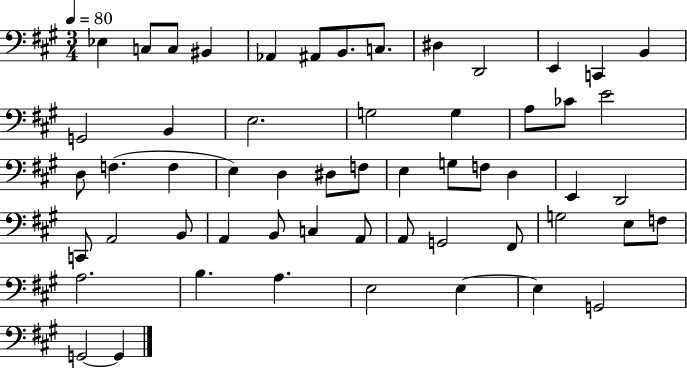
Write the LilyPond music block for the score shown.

{
  \clef bass
  \numericTimeSignature
  \time 3/4
  \key a \major
  \tempo 4 = 80
  ees4 c8 c8 bis,4 | aes,4 ais,8 b,8. c8. | dis4 d,2 | e,4 c,4 b,4 | \break g,2 b,4 | e2. | g2 g4 | a8 ces'8 e'2 | \break d8 f4.( f4 | e4) d4 dis8 f8 | e4 g8 f8 d4 | e,4 d,2 | \break c,8 a,2 b,8 | a,4 b,8 c4 a,8 | a,8 g,2 fis,8 | g2 e8 f8 | \break a2. | b4. a4. | e2 e4~ | e4 g,2 | \break g,2~ g,4 | \bar "|."
}